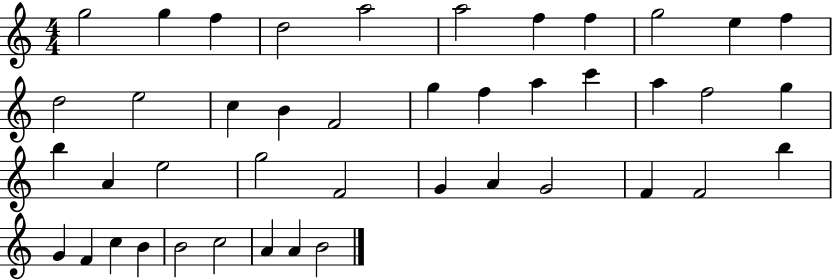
G5/h G5/q F5/q D5/h A5/h A5/h F5/q F5/q G5/h E5/q F5/q D5/h E5/h C5/q B4/q F4/h G5/q F5/q A5/q C6/q A5/q F5/h G5/q B5/q A4/q E5/h G5/h F4/h G4/q A4/q G4/h F4/q F4/h B5/q G4/q F4/q C5/q B4/q B4/h C5/h A4/q A4/q B4/h